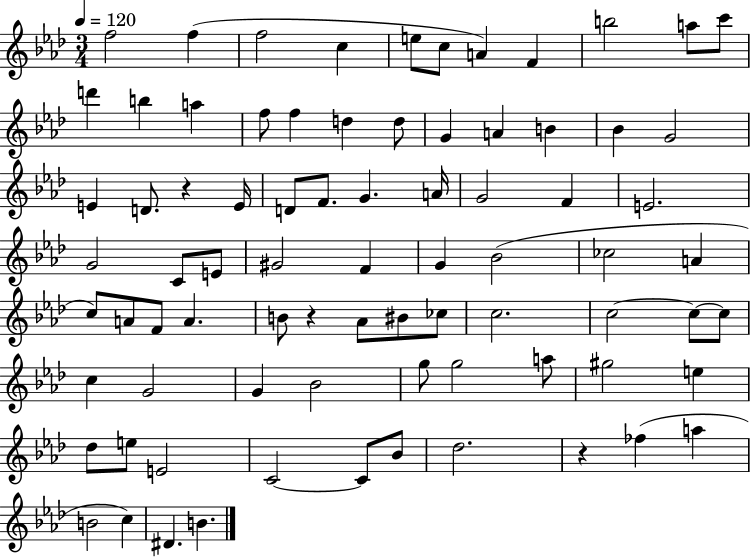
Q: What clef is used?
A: treble